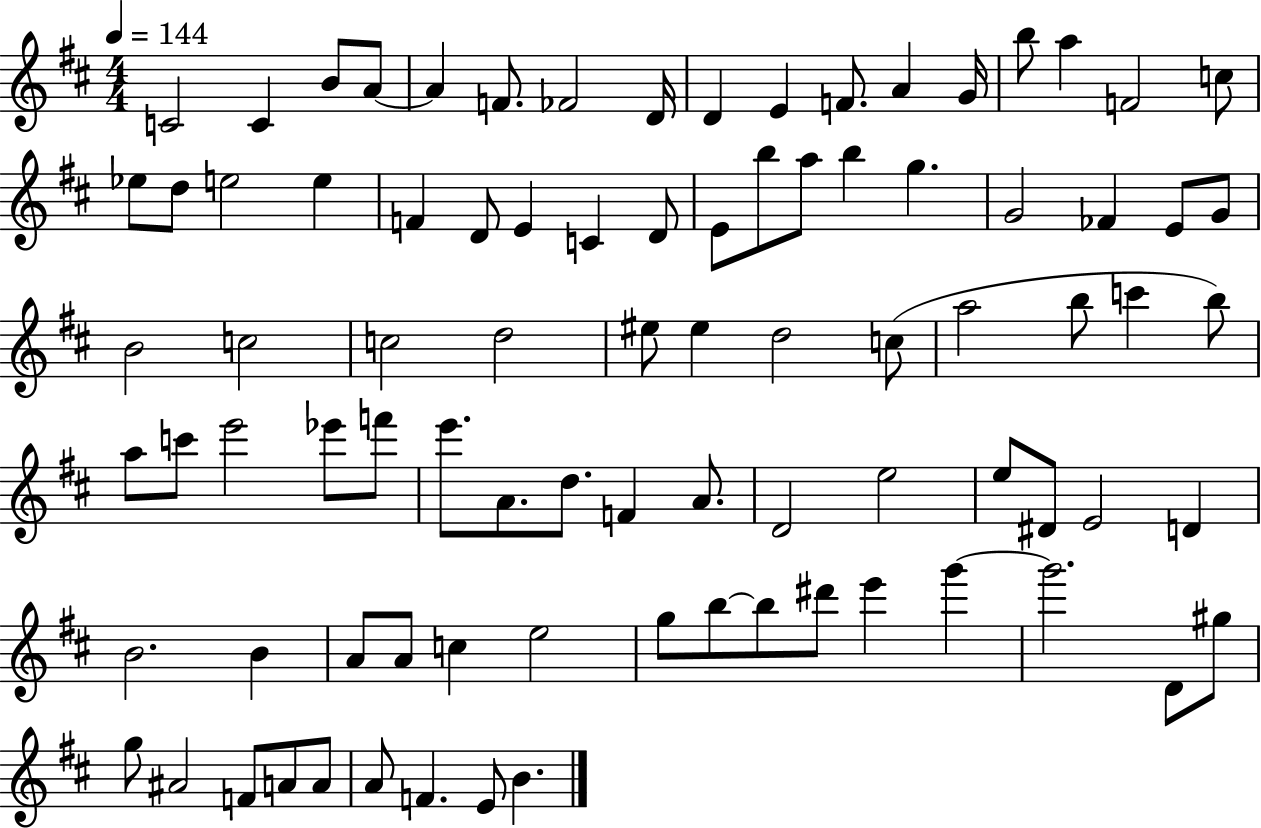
X:1
T:
M:4/4
L:1/8
Q:1/4=144
K:D
=C4 =C2 B A- | A2 =F3/2 _F4 D/2 | D2 E2 =F3/2 A2 G/2 | b a2 =F4 =c |
_e d =e4 =e2 | =F2 D E2 =C2 D | E b a b2 g3 | G4 _F2 E G |
B4 =c4 | =c4 d4 | ^e ^e2 d4 (=c | a4 b =c'2 b) |
a =c' e'4 _e' =f' | e'3/2 A3/2 d3/2 =F2 A3/2 | D4 e4 | e ^D E4 =D2 |
B6 B2 | A A =c2 e4 | g b- b ^d' e'2 g'2- | g'6 D ^g |
g ^A4 =F =A =A | A =F3 E B3 |]